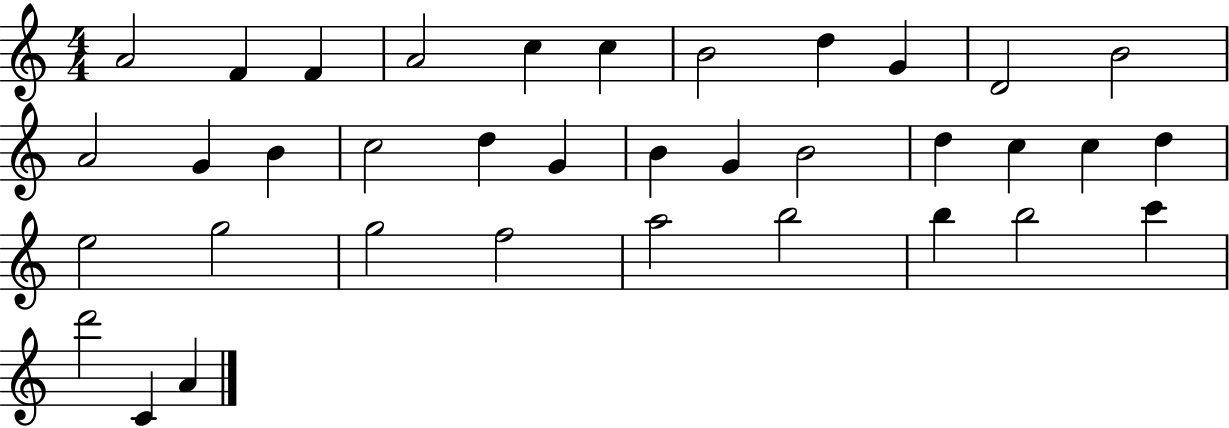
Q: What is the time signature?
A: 4/4